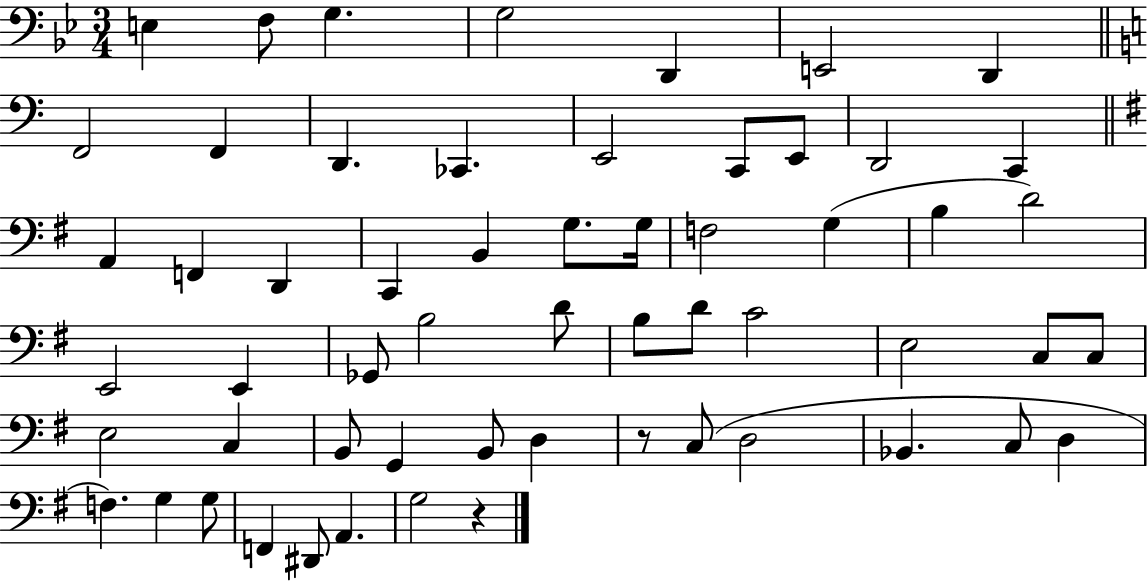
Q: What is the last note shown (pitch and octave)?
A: G3